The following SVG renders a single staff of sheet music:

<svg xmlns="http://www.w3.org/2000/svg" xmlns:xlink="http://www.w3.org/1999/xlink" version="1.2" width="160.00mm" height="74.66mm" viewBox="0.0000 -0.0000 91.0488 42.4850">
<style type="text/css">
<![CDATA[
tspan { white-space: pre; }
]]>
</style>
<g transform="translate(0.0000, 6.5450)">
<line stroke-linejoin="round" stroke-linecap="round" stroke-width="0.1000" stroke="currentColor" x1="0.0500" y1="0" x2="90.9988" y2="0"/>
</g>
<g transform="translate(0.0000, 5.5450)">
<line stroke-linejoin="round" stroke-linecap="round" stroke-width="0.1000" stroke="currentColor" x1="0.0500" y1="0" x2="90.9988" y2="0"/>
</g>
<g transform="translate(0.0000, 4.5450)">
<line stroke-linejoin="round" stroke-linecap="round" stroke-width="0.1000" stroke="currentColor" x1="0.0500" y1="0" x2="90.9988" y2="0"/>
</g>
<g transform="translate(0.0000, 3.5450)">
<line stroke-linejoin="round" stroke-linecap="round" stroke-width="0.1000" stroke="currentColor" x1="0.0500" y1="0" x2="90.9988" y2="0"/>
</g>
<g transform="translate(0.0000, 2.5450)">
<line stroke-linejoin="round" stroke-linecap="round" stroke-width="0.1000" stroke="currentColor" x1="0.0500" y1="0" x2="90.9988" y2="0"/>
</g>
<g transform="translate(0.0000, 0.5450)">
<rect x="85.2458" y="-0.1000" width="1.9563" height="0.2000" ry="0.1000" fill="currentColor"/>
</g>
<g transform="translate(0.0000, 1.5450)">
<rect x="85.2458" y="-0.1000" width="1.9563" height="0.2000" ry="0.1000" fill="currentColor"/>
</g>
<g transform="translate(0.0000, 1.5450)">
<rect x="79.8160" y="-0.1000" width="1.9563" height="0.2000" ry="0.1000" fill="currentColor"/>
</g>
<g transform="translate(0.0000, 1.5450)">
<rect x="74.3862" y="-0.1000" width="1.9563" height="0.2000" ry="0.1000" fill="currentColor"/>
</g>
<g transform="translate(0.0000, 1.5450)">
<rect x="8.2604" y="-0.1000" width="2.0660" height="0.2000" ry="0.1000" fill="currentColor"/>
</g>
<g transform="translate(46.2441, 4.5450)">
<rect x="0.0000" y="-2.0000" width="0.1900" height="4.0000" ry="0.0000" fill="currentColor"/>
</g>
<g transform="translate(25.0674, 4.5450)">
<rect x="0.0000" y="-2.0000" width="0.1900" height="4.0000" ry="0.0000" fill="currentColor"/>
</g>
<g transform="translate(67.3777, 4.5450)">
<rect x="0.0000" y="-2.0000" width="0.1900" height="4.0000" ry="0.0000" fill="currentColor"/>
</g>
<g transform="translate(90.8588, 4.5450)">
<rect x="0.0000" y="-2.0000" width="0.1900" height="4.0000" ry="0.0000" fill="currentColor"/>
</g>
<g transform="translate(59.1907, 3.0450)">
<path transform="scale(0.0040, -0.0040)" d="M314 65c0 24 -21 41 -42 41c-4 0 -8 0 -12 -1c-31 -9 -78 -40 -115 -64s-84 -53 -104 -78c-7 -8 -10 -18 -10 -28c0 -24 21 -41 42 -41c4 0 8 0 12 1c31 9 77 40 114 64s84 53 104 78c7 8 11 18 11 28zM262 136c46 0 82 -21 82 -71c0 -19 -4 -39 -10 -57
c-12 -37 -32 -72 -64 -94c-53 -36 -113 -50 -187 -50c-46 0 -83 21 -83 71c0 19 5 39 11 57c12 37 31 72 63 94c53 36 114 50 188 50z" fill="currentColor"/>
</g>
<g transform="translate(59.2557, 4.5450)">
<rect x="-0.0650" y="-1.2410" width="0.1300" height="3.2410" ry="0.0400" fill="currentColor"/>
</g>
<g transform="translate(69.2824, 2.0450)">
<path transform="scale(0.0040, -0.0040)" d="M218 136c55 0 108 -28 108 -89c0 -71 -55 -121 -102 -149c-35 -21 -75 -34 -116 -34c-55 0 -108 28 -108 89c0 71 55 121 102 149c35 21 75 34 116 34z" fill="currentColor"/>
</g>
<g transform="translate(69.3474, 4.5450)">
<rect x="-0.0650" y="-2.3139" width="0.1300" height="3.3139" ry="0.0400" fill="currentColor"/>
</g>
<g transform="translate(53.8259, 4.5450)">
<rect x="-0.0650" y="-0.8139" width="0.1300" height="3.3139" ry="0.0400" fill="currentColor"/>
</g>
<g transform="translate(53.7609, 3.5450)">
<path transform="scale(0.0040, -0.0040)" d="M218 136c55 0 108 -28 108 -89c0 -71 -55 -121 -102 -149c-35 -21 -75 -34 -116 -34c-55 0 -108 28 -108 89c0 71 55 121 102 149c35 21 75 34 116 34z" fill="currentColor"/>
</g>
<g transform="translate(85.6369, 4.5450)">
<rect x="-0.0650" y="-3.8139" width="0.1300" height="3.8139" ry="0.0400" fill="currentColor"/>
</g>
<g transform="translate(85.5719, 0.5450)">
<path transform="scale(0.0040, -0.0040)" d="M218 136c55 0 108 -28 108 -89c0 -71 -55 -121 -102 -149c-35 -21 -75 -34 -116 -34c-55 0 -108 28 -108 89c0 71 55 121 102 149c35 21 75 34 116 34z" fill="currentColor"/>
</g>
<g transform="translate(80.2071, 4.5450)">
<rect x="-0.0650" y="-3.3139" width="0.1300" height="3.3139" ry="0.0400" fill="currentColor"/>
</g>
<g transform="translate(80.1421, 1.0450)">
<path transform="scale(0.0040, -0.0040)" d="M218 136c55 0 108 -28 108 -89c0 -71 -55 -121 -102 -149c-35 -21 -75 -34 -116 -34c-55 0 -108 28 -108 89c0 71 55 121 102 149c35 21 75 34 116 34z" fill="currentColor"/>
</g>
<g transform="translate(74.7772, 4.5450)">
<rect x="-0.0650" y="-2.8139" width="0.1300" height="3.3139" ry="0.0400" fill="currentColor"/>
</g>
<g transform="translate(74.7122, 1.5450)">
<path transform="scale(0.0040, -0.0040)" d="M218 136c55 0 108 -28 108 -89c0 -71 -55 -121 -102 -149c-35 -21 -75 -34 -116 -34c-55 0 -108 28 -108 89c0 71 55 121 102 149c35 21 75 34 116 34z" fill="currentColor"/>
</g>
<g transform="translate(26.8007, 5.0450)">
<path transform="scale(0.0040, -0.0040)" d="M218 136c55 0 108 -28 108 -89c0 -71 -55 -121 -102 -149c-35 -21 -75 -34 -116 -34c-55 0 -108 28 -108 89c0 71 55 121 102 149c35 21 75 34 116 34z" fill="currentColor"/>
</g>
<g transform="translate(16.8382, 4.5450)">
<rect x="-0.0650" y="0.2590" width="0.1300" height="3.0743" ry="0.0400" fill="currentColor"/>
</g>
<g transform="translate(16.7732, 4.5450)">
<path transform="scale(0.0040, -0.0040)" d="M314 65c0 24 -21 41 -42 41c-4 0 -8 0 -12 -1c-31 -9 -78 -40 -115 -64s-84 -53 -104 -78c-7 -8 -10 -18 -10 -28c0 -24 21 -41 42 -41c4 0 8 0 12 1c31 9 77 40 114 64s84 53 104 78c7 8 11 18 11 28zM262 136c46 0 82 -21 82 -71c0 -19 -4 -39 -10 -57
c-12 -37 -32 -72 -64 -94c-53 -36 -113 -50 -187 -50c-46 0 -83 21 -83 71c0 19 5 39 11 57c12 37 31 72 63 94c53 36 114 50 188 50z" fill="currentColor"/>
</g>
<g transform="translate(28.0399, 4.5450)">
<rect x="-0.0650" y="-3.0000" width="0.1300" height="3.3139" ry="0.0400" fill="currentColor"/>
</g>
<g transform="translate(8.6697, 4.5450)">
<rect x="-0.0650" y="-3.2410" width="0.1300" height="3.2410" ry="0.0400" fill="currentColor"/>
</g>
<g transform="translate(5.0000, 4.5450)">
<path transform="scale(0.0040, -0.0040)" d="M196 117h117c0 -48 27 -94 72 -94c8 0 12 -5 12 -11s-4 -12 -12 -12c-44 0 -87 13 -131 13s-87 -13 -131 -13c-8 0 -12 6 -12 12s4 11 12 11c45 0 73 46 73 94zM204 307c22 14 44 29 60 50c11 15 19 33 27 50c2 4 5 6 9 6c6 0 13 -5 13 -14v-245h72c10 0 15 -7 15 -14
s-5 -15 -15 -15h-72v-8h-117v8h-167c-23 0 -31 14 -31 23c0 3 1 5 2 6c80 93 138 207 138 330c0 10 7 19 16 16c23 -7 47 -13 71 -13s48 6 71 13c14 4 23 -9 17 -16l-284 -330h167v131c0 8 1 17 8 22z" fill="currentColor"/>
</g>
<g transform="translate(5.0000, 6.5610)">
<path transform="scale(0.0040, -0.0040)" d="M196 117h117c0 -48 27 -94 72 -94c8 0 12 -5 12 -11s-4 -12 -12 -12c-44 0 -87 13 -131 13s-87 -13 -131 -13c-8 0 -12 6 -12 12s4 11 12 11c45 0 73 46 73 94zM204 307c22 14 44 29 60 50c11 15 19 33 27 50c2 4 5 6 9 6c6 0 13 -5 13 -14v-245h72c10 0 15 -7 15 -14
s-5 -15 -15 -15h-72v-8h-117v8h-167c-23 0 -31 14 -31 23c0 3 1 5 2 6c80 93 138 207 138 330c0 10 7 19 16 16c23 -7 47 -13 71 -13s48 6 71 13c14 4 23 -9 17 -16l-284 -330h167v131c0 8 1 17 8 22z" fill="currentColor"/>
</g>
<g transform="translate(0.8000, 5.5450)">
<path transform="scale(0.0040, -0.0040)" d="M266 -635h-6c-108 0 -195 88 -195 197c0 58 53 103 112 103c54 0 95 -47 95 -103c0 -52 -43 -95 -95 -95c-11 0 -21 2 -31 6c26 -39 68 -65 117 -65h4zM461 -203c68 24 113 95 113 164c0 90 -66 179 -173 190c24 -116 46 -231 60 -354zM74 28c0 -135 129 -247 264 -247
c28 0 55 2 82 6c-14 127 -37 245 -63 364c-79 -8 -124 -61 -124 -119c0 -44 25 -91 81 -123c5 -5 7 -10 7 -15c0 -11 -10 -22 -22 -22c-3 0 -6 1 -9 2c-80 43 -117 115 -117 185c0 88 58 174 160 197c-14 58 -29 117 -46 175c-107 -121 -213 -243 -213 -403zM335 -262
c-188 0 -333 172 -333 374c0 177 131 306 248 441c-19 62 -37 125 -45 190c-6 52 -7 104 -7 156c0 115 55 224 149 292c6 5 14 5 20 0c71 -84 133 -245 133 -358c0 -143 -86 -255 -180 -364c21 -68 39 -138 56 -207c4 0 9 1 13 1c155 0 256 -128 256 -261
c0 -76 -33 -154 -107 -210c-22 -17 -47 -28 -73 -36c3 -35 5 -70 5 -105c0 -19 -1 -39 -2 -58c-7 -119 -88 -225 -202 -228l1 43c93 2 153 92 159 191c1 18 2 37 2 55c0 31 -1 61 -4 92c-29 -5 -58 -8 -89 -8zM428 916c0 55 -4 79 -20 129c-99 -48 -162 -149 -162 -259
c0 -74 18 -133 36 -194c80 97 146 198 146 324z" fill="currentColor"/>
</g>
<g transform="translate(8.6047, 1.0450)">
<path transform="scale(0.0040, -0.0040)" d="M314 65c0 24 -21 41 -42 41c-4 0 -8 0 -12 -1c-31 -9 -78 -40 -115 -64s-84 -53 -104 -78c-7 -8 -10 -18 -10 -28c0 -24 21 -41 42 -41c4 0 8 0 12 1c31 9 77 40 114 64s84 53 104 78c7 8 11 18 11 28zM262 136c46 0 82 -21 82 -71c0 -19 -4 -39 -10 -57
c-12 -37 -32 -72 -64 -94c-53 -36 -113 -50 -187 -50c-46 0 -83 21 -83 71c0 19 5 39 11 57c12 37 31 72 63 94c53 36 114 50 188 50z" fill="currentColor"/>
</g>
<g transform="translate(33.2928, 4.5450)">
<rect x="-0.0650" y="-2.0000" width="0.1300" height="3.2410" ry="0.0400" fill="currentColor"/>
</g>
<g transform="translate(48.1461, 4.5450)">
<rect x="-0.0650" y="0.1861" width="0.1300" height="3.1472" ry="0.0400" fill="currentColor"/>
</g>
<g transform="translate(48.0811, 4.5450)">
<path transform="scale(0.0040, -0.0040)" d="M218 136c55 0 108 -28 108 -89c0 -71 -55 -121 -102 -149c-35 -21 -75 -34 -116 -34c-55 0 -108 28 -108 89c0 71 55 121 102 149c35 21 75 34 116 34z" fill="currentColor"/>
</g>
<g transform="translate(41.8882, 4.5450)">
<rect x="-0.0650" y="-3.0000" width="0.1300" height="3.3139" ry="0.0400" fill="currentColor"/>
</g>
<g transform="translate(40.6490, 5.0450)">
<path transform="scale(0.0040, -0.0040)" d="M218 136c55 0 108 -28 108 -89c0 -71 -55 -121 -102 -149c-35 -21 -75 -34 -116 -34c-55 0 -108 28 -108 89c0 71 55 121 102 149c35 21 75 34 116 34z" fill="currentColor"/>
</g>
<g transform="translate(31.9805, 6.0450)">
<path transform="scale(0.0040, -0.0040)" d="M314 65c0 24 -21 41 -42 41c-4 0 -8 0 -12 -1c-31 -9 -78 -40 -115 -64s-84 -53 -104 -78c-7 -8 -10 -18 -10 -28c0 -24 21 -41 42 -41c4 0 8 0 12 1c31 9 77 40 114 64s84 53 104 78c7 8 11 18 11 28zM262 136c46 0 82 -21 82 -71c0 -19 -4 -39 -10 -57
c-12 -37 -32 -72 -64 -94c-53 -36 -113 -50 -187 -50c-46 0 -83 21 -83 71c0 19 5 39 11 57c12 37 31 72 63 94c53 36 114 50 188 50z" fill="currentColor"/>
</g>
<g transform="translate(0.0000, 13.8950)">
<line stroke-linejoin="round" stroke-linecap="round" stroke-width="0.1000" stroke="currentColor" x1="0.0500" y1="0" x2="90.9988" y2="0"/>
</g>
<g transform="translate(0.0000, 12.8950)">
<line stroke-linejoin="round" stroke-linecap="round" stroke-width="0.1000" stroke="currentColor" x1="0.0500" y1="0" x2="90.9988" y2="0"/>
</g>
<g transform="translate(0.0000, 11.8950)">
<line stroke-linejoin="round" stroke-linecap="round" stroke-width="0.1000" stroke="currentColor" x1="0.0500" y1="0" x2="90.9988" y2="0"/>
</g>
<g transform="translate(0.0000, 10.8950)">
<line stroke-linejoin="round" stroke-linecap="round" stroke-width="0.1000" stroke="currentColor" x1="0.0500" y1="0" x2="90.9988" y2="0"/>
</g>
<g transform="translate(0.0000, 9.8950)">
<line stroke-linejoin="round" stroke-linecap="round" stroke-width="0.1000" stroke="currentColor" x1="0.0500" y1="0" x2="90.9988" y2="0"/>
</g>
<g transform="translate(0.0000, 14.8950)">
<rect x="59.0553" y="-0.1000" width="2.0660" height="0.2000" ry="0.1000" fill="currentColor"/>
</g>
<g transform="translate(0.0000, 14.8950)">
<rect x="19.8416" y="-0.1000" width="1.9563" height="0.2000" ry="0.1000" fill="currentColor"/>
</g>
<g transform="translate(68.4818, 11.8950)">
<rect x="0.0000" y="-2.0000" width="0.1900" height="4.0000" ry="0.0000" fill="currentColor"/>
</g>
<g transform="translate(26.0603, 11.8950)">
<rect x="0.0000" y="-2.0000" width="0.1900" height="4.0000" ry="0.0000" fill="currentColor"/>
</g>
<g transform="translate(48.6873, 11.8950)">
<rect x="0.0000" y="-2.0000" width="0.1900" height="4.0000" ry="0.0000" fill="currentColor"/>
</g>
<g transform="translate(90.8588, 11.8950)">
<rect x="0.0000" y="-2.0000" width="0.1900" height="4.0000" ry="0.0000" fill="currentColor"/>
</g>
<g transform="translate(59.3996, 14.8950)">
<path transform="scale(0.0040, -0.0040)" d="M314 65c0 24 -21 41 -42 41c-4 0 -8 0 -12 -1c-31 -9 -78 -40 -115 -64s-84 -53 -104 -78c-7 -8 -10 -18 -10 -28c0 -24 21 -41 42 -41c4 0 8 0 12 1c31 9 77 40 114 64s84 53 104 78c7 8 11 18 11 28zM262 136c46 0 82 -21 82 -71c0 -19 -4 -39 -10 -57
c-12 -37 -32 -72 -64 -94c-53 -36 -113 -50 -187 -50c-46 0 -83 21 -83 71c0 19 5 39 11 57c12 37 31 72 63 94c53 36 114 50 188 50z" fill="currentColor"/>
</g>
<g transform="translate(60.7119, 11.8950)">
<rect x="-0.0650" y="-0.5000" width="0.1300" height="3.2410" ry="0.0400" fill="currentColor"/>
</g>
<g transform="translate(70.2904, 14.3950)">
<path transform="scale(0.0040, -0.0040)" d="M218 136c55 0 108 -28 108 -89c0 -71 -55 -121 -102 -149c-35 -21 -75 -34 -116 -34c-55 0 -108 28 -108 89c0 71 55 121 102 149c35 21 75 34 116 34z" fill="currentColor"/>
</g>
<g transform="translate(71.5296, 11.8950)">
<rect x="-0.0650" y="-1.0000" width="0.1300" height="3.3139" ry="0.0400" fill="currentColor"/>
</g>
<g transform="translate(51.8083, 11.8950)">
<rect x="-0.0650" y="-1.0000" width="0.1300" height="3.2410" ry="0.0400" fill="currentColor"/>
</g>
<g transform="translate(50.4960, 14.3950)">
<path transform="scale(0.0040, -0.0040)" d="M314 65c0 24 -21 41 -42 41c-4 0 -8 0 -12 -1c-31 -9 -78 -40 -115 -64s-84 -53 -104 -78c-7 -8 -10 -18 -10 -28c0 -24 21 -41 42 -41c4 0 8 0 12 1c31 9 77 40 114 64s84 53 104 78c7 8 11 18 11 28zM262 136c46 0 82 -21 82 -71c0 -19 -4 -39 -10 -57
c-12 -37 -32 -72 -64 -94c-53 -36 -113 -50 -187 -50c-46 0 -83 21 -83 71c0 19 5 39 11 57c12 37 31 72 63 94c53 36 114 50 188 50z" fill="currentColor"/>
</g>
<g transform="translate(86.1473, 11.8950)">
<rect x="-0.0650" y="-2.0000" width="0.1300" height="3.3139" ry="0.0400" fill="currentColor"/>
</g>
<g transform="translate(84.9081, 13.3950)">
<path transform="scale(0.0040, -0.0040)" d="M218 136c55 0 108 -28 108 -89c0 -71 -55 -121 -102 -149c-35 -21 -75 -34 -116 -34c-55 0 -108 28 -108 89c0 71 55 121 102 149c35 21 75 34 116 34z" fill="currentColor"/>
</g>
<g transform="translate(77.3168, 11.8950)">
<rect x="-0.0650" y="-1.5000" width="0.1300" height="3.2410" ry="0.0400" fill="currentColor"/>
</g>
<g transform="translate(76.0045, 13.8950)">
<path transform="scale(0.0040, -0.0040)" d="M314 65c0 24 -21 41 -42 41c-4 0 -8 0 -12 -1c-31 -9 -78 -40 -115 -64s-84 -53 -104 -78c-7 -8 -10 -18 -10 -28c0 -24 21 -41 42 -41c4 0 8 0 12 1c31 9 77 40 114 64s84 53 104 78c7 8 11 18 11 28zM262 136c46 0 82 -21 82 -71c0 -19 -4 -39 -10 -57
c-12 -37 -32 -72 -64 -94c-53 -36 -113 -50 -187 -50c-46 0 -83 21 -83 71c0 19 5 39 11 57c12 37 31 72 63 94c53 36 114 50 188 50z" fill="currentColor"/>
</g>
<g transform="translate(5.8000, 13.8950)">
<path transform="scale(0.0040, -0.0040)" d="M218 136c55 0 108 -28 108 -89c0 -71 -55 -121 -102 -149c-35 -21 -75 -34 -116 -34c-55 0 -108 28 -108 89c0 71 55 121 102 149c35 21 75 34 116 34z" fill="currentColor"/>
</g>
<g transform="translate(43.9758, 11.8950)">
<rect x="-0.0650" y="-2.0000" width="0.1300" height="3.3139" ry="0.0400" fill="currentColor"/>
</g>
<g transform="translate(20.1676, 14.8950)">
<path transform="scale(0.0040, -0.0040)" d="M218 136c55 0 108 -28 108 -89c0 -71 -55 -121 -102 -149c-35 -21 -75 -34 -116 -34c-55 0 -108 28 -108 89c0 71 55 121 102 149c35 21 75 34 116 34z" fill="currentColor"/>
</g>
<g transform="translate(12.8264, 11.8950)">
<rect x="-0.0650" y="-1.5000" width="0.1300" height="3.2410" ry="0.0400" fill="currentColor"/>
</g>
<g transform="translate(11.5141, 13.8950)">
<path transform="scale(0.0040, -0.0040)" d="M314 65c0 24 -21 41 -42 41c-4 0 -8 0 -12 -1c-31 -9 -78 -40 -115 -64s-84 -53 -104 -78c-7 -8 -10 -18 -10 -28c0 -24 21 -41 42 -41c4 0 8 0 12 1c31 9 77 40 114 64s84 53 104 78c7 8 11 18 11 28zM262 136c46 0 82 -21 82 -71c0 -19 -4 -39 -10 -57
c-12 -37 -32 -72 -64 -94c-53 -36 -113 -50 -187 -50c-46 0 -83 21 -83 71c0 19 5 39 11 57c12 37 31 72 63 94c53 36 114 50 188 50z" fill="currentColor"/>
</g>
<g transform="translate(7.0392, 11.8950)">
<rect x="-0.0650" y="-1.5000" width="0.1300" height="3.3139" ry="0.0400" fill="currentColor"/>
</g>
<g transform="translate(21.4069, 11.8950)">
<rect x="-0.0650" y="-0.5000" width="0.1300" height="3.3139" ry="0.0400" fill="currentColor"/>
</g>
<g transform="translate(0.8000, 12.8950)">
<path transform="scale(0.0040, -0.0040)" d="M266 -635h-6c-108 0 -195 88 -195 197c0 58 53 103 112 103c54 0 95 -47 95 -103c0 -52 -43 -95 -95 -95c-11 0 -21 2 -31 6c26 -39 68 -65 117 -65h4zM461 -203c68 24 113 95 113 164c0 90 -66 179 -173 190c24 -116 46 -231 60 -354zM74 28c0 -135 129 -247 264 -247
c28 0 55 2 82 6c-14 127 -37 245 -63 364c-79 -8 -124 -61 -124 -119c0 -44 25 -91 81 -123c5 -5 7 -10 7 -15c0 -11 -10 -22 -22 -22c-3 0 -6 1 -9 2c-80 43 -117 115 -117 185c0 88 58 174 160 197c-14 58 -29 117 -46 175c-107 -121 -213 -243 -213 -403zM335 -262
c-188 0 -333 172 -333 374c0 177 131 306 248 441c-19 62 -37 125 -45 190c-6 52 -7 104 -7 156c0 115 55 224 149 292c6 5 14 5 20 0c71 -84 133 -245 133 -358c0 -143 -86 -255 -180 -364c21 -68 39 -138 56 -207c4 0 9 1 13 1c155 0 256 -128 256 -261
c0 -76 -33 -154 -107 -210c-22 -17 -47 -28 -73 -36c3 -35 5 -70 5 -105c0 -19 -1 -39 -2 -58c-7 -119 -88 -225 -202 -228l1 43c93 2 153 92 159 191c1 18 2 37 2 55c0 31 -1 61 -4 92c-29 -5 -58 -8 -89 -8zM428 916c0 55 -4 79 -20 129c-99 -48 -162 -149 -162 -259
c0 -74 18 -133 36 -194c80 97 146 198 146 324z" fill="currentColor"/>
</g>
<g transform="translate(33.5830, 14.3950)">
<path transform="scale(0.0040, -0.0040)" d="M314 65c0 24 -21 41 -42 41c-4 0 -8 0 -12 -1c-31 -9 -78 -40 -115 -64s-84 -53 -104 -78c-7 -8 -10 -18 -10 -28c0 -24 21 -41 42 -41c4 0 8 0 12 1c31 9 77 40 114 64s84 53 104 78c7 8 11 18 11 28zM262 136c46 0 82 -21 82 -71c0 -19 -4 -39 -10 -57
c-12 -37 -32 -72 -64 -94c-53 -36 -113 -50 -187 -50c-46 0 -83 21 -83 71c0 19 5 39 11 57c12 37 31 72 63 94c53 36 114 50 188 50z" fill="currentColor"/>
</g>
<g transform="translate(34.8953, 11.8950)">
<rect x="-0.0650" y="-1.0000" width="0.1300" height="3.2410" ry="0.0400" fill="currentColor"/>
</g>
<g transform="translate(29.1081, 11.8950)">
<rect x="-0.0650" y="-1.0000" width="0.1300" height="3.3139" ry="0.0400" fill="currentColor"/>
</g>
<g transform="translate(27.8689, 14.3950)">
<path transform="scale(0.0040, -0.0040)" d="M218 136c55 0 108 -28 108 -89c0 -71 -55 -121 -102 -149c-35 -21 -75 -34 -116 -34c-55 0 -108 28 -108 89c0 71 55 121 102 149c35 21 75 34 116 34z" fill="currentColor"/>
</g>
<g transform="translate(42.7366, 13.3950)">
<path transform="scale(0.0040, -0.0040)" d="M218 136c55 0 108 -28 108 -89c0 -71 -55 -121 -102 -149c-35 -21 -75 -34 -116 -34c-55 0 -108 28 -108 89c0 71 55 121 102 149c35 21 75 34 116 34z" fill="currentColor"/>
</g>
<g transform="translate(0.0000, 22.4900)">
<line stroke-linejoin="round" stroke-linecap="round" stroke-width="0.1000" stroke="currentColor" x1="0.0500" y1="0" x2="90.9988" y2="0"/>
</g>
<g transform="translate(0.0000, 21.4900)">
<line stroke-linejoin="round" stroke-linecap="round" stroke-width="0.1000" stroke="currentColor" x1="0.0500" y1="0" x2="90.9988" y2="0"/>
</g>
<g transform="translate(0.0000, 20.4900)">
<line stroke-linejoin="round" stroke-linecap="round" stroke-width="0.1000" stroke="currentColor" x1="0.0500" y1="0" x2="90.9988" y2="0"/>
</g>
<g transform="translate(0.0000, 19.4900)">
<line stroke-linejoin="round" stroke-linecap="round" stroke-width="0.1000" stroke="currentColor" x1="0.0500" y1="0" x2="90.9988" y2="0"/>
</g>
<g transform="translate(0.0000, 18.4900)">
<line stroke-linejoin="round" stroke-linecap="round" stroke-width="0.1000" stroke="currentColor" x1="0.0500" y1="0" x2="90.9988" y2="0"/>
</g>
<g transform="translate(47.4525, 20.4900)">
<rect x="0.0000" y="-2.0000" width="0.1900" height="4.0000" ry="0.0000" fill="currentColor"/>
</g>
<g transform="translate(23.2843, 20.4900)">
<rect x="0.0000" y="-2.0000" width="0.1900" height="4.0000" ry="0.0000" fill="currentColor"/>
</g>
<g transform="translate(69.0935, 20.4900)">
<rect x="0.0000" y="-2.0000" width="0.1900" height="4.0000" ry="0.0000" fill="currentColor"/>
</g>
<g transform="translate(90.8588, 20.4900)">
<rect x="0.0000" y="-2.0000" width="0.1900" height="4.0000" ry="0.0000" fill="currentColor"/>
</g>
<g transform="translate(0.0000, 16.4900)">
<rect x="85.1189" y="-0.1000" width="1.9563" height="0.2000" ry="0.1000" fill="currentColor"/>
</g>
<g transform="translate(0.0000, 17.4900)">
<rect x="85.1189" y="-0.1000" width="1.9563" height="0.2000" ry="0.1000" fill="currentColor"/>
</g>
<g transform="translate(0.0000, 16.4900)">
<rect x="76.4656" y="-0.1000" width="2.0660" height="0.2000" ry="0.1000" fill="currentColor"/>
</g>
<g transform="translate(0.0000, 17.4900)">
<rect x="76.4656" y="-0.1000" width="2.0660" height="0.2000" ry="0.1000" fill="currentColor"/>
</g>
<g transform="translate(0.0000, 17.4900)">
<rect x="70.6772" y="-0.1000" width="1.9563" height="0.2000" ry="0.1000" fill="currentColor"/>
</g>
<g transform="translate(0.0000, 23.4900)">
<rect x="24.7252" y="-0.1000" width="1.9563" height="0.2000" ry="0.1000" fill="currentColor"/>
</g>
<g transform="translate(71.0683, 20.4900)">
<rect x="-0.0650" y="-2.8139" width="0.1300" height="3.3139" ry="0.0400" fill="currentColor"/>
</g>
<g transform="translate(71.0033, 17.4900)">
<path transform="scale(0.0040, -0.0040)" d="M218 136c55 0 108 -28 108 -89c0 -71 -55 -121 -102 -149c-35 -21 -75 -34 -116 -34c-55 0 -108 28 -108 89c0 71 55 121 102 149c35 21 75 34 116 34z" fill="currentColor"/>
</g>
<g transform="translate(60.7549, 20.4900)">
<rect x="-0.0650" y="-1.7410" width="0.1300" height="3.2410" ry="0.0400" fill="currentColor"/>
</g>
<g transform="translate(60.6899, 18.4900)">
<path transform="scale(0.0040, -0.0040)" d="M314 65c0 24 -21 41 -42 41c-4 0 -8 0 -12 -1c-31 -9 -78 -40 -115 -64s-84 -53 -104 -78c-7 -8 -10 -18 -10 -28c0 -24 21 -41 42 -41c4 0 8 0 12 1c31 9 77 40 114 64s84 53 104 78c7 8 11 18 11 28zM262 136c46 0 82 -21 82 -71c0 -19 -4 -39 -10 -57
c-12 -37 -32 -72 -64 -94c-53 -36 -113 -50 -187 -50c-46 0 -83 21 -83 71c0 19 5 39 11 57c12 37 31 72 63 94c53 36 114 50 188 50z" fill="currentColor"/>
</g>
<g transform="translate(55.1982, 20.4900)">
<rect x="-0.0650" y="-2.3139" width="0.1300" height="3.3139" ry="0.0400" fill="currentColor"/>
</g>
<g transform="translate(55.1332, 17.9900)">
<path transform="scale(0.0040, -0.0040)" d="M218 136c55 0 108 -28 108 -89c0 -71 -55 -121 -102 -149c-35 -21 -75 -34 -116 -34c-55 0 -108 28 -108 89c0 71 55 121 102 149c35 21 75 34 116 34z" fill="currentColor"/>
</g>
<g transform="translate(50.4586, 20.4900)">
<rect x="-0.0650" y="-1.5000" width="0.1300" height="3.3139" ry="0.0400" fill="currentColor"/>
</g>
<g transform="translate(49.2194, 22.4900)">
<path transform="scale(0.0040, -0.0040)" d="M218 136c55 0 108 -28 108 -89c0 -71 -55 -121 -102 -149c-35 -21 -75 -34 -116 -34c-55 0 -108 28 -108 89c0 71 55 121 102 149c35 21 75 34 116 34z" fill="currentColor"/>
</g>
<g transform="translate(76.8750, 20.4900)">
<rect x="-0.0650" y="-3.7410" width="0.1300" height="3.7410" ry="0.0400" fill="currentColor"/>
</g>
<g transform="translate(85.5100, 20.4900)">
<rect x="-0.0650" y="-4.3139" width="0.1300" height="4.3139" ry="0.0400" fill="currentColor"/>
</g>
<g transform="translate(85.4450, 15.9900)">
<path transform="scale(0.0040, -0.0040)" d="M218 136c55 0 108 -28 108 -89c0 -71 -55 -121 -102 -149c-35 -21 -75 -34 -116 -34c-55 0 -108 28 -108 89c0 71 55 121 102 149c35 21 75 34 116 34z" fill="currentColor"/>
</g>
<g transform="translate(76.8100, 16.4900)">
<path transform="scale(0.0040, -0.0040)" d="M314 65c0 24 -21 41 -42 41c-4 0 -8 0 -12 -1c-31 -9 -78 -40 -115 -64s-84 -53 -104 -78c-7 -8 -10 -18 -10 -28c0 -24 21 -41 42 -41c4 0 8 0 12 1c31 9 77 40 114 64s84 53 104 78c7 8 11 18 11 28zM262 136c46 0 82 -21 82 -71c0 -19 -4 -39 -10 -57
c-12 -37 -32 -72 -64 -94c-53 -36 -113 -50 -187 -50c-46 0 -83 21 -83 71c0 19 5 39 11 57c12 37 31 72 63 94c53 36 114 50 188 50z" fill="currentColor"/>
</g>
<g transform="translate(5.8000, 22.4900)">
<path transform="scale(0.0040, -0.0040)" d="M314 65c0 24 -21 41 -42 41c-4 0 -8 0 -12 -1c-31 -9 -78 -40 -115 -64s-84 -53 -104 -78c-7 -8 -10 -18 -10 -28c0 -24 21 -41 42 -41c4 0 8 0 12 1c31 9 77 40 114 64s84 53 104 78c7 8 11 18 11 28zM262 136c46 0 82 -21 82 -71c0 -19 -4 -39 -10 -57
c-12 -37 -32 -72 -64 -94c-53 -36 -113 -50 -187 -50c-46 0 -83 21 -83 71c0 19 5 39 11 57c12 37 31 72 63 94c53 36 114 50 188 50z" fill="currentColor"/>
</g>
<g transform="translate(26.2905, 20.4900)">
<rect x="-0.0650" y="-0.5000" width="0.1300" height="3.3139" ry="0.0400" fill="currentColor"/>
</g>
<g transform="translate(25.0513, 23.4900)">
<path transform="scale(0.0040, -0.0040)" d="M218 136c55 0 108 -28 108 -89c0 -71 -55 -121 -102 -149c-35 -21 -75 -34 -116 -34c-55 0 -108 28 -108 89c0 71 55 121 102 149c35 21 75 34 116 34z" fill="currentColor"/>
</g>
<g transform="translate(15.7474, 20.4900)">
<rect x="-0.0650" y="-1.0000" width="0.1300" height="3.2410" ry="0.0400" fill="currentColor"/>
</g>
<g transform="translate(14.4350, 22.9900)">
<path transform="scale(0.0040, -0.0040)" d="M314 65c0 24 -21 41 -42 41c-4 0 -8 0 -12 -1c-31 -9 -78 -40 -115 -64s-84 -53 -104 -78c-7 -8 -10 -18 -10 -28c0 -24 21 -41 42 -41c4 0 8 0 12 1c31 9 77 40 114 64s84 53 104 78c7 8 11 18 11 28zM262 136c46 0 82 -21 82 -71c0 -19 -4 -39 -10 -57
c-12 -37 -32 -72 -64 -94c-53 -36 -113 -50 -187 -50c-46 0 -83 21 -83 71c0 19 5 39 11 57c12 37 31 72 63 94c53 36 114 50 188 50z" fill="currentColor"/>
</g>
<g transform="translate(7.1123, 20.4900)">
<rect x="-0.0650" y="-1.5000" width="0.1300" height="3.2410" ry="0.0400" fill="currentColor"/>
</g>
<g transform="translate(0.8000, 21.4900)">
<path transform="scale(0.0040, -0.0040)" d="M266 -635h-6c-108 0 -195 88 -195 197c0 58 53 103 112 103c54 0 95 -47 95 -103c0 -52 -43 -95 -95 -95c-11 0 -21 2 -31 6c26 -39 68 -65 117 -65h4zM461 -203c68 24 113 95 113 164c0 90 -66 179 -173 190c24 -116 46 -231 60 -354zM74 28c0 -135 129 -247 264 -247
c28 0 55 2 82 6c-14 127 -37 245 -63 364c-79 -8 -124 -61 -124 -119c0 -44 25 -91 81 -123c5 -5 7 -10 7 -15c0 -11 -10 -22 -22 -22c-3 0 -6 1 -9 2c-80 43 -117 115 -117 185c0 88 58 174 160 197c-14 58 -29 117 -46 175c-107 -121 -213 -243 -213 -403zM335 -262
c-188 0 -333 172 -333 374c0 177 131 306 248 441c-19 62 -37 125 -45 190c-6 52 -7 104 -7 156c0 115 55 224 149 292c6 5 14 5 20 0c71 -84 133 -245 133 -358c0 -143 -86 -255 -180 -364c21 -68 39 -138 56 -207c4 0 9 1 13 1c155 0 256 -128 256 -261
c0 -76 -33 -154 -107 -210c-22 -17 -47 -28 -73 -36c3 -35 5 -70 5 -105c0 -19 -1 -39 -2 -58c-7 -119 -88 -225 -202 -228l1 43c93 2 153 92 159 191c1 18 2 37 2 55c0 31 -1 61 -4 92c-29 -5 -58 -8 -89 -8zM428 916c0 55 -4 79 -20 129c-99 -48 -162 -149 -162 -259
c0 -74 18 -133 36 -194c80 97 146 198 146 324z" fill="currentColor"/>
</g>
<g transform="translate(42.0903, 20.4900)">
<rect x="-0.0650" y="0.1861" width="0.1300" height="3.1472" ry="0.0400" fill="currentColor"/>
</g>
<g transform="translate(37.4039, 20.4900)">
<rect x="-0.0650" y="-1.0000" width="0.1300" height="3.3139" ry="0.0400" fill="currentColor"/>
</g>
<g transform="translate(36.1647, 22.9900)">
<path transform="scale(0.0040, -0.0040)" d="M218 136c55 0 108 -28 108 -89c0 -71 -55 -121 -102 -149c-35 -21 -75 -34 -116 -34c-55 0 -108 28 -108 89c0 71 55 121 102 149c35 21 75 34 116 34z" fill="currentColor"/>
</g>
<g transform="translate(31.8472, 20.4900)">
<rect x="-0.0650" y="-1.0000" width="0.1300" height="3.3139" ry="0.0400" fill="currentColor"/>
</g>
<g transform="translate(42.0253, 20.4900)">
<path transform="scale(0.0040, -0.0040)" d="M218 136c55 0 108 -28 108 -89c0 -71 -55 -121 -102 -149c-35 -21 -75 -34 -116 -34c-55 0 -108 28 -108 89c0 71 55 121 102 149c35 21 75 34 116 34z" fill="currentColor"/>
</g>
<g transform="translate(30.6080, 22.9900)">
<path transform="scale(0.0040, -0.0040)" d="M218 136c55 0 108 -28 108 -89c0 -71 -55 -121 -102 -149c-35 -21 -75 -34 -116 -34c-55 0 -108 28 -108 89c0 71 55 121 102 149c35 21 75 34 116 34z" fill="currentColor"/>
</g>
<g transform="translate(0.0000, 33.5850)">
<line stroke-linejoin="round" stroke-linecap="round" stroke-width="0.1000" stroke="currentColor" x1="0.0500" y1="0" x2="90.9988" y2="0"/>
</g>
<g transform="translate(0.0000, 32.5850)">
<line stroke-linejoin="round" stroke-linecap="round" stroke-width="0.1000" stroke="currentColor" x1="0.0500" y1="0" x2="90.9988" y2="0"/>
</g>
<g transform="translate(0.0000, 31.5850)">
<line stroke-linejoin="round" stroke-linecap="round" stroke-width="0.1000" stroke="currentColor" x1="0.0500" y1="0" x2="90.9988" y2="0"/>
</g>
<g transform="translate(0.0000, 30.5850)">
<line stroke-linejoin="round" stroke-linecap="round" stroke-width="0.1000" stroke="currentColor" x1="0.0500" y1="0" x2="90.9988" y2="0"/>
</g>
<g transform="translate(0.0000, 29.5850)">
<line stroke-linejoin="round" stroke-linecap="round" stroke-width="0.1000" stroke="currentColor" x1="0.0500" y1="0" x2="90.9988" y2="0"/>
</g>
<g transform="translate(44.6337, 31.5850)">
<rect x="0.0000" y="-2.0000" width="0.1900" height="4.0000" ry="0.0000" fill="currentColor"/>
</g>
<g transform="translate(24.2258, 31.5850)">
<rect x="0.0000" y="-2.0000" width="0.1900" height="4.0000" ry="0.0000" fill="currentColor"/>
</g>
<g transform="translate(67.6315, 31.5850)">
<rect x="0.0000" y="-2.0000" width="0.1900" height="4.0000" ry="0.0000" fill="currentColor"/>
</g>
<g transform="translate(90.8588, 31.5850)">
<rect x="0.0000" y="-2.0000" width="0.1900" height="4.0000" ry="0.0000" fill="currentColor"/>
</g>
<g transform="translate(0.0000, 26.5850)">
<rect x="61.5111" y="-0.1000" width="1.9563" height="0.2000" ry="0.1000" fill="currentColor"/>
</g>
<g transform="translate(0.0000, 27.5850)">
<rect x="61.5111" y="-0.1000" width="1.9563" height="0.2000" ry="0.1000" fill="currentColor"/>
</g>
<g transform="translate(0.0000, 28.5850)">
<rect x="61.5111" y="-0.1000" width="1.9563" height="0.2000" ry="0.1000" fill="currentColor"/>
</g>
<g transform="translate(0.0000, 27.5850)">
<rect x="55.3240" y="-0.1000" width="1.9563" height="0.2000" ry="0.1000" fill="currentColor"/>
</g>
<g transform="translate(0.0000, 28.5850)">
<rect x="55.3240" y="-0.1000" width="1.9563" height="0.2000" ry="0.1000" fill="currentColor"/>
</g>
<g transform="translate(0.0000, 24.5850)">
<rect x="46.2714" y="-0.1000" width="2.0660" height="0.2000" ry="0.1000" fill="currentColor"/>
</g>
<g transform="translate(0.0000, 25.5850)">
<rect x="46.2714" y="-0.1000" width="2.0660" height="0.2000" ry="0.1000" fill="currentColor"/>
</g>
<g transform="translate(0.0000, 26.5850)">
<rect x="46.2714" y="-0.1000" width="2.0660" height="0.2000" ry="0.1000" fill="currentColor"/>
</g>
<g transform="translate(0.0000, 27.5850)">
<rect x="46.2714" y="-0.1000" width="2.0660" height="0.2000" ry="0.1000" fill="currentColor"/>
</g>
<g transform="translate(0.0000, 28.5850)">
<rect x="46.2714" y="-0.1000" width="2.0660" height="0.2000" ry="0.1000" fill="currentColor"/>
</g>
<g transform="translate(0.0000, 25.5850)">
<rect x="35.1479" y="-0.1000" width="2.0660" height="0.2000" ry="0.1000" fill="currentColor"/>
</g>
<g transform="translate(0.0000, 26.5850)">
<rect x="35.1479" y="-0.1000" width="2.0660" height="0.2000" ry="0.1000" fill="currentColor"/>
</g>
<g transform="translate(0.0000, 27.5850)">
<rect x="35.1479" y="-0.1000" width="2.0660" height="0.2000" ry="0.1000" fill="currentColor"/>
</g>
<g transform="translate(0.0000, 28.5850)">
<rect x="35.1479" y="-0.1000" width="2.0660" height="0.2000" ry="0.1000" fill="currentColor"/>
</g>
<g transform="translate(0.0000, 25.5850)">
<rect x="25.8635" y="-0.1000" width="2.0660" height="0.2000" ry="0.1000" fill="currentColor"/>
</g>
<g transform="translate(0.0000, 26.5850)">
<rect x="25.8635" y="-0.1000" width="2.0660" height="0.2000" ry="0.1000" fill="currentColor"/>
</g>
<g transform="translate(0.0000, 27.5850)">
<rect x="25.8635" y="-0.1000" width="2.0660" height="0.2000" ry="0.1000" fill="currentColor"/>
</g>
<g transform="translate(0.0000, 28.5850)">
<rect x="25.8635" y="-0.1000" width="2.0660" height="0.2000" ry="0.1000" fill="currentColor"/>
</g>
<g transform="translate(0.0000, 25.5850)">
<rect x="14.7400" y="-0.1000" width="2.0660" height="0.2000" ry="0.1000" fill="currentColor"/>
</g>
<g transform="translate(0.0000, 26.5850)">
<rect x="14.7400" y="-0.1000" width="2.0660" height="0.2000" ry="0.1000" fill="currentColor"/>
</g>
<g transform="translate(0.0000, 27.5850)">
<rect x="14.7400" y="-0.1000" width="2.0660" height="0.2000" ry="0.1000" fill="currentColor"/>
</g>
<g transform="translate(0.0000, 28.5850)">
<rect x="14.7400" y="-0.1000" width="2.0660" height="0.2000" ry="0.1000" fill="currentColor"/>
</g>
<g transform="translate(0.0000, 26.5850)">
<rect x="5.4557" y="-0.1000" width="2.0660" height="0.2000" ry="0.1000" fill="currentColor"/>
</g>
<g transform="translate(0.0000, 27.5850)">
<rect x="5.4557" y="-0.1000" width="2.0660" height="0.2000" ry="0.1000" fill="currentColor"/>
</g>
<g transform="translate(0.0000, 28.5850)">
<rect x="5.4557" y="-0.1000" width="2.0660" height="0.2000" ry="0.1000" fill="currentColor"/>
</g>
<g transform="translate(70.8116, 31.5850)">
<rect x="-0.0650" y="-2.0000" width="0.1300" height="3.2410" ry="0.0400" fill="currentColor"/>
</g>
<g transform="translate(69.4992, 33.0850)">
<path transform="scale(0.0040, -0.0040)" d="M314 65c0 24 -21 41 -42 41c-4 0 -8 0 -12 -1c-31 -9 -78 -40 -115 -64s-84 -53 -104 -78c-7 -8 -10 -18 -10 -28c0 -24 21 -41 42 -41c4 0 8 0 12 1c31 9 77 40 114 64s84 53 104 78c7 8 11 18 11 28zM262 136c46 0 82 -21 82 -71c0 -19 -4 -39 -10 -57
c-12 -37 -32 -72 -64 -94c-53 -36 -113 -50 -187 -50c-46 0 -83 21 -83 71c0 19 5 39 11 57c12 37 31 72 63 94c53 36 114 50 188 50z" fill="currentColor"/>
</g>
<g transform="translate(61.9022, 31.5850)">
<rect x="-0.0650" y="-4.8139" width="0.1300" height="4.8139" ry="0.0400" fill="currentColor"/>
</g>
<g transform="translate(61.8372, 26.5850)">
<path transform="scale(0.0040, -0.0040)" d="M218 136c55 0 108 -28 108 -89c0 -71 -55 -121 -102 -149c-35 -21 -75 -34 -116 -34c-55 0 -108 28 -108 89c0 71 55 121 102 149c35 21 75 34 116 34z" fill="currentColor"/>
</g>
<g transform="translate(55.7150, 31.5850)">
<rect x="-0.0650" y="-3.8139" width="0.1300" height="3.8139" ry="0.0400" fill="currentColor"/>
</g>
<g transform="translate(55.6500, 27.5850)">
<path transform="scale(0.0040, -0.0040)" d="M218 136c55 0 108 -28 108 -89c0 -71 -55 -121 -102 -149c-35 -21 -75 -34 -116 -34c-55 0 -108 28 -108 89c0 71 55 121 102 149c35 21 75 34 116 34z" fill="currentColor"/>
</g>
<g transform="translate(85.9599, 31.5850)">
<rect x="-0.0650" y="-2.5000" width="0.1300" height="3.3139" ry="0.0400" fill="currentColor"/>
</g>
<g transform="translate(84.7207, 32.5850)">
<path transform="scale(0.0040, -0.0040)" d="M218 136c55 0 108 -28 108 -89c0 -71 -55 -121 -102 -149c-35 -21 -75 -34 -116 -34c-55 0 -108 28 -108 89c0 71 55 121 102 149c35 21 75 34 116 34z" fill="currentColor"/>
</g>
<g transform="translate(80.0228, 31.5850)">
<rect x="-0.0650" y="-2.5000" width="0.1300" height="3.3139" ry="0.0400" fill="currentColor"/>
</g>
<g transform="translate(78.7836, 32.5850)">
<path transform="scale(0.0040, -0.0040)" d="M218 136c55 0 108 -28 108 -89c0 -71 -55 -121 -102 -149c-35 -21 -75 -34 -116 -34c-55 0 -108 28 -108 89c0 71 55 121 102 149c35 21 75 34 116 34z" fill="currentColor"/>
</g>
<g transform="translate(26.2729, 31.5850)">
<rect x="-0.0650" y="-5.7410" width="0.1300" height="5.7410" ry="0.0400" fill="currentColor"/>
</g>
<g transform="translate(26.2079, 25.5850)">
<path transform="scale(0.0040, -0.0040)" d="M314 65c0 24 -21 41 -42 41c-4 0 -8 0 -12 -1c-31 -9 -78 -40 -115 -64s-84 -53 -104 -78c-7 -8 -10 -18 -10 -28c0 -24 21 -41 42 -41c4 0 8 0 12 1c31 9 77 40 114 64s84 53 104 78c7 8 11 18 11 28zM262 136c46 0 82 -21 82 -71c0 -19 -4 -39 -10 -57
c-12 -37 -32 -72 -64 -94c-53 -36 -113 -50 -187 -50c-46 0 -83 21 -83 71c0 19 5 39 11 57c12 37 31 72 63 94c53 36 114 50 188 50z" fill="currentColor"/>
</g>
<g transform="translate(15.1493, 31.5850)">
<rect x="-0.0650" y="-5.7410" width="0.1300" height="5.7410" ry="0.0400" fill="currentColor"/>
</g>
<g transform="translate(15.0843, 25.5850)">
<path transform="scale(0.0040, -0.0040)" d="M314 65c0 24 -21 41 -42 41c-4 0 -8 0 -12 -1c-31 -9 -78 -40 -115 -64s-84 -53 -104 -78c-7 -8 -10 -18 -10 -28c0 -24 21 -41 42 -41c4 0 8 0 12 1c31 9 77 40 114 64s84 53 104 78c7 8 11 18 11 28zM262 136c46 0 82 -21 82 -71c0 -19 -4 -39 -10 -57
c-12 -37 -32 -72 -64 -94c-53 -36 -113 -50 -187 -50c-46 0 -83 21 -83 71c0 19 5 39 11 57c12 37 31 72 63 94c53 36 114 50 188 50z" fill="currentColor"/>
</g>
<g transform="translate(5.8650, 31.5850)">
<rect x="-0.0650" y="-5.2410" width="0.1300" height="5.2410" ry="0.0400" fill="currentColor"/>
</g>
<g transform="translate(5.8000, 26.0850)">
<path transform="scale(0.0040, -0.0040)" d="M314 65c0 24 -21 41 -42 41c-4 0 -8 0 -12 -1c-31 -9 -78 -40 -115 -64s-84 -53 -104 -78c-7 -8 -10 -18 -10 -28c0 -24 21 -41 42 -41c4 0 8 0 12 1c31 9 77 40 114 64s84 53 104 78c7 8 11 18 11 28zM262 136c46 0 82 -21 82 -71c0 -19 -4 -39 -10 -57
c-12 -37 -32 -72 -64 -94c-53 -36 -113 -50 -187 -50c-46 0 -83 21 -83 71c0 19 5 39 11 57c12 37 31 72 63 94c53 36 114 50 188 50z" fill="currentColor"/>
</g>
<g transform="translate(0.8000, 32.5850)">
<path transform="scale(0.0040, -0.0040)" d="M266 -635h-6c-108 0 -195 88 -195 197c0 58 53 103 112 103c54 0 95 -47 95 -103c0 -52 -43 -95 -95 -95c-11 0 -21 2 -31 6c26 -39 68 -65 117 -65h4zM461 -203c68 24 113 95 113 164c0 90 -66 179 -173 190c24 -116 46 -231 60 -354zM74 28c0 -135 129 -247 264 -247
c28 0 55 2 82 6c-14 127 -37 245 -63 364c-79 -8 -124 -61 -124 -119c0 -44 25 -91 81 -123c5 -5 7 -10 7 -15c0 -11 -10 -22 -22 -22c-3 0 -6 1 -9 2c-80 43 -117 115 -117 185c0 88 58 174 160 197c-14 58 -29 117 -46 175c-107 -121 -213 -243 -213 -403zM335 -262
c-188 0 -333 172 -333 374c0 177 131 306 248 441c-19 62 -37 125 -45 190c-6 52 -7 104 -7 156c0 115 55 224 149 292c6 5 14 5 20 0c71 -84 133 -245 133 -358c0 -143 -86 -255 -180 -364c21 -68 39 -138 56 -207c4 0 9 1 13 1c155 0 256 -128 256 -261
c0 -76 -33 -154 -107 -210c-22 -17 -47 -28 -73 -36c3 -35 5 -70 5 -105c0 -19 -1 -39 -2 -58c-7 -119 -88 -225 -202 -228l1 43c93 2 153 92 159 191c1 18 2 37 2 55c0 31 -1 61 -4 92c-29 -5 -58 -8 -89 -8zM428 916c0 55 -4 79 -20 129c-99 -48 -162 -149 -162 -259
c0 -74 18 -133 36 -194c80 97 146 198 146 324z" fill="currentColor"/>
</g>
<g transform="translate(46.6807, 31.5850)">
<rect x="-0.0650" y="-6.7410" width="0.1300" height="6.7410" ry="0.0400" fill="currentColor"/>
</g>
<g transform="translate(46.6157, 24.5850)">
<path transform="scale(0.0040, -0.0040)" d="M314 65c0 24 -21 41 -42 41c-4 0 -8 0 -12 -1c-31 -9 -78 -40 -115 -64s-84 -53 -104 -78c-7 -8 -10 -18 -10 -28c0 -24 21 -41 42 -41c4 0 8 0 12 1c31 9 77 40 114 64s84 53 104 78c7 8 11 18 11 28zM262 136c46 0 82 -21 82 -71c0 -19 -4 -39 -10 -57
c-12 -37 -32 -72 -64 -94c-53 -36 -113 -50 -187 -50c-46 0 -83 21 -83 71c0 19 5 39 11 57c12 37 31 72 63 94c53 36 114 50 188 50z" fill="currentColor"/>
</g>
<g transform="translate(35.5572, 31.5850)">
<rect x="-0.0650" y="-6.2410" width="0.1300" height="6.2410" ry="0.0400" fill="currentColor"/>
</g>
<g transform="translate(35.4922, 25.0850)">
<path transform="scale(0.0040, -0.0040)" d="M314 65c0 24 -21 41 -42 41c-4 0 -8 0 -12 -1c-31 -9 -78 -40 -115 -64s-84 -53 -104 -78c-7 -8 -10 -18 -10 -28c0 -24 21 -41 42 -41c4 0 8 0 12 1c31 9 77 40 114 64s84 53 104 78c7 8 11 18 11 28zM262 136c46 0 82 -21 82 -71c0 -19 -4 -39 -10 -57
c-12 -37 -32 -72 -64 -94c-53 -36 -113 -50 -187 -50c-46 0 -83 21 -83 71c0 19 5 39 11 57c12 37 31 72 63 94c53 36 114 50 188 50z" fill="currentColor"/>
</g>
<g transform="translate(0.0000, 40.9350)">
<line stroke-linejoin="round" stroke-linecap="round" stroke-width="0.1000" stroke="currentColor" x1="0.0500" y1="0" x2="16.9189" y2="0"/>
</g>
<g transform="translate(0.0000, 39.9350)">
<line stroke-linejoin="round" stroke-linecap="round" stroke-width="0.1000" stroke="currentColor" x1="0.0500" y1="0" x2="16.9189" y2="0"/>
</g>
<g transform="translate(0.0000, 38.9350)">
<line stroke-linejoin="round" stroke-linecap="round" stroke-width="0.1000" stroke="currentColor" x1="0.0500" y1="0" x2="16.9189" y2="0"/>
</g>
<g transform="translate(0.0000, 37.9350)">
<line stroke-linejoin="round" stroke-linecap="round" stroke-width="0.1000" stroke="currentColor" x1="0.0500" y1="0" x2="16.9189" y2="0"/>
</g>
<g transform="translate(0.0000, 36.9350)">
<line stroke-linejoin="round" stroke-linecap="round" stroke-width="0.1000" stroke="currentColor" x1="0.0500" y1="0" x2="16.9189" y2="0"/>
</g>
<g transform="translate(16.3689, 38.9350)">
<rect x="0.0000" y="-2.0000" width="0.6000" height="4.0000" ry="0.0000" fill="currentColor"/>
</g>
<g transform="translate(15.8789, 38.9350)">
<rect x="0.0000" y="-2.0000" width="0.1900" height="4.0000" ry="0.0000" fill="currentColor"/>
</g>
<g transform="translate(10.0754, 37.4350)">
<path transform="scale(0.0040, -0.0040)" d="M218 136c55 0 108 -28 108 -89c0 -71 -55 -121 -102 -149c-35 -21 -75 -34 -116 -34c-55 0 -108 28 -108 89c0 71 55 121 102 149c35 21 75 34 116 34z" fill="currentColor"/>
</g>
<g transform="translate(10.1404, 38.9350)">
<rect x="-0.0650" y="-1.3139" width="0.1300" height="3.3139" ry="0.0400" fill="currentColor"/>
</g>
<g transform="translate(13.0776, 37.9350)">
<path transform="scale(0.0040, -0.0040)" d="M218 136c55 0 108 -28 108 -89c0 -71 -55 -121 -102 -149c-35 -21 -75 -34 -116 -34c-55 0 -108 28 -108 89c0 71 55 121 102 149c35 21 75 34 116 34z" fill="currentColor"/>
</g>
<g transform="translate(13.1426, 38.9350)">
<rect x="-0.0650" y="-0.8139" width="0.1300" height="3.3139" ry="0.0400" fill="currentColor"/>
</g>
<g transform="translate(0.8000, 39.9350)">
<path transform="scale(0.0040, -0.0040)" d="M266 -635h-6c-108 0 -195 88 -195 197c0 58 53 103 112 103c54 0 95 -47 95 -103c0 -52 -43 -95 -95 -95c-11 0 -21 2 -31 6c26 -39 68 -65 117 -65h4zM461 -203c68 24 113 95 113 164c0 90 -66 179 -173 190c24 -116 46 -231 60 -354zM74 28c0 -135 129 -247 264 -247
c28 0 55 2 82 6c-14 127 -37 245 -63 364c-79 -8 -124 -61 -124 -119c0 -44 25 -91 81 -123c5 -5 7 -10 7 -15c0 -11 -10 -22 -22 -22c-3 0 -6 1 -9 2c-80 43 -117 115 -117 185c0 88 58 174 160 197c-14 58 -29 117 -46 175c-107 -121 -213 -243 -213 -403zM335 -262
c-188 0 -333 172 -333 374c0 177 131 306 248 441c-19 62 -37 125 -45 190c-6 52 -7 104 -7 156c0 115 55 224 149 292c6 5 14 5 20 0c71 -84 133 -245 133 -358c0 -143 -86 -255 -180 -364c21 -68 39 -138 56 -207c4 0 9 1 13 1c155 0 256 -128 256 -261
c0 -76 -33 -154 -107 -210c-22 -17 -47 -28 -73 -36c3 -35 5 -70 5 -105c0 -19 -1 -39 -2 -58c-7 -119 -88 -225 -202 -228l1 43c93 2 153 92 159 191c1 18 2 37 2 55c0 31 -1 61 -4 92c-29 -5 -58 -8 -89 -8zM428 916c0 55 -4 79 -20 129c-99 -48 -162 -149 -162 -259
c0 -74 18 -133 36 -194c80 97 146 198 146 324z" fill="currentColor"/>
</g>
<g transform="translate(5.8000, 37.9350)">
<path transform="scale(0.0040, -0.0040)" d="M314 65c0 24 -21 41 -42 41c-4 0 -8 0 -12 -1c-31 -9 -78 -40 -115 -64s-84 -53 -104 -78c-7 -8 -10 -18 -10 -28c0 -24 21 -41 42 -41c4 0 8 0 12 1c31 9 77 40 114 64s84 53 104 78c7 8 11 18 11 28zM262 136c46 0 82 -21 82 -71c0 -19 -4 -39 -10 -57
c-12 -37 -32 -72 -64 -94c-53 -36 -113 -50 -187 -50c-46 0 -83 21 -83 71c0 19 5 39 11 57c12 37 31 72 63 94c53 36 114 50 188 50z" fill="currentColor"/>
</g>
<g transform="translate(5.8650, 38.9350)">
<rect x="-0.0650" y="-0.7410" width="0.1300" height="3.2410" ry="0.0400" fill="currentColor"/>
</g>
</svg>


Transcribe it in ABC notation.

X:1
T:
M:4/4
L:1/8
K:C
b4 B4 | A2 F4 A2 | B2 d2 e4 | g2 a2 b2 c'2 |
E2 E4 C2 | D2 D4 F2 | D4 C4 | D2 E4 F2 |
E4 D4 | C2 D2 D2 B2 | E2 g2 f4 | a2 c'4 d'2 |
f'4 g'4 | g'4 a'4 | b'4 c'2 e'2 | F4 G2 G2 |
d4 e2 d2 |]